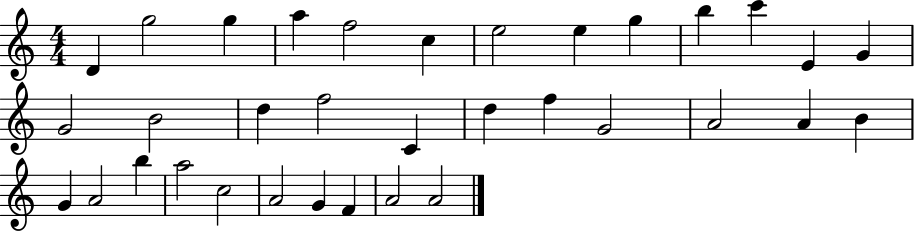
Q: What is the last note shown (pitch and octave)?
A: A4